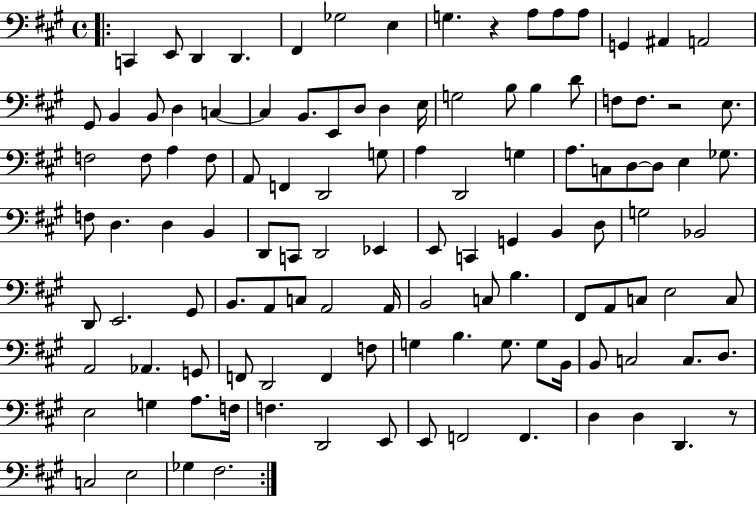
{
  \clef bass
  \time 4/4
  \defaultTimeSignature
  \key a \major
  \repeat volta 2 { \bar ".|:" c,4 e,8 d,4 d,4. | fis,4 ges2 e4 | g4. r4 a8 a8 a8 | g,4 ais,4 a,2 | \break gis,8 b,4 b,8 d4 c4~ | c4 b,8. e,8 d8 d4 e16 | g2 b8 b4 d'8 | f8 f8. r2 e8. | \break f2 f8 a4 f8 | a,8 f,4 d,2 g8 | a4 d,2 g4 | a8. c8 d8~ d8 e4 ges8. | \break f8 d4. d4 b,4 | d,8 c,8 d,2 ees,4 | e,8 c,4 g,4 b,4 d8 | g2 bes,2 | \break d,8 e,2. gis,8 | b,8. a,8 c8 a,2 a,16 | b,2 c8 b4. | fis,8 a,8 c8 e2 c8 | \break a,2 aes,4. g,8 | f,8 d,2 f,4 f8 | g4 b4. g8. g8 b,16 | b,8 c2 c8. d8. | \break e2 g4 a8. f16 | f4. d,2 e,8 | e,8 f,2 f,4. | d4 d4 d,4. r8 | \break c2 e2 | ges4 fis2. | }
}